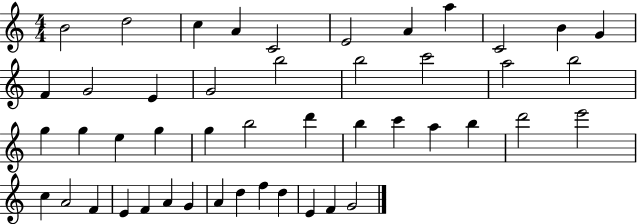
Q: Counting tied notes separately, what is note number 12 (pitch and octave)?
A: F4